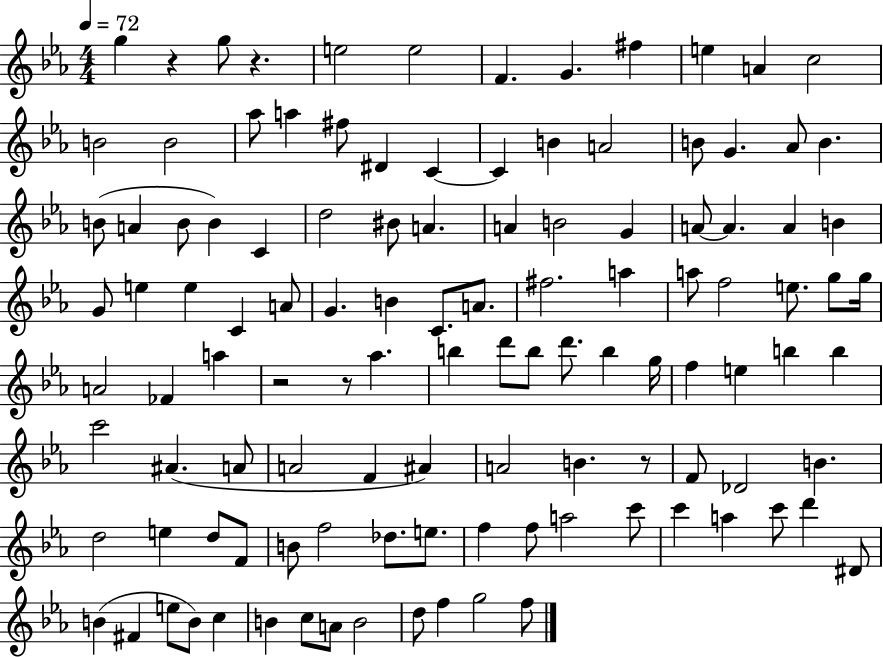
{
  \clef treble
  \numericTimeSignature
  \time 4/4
  \key ees \major
  \tempo 4 = 72
  g''4 r4 g''8 r4. | e''2 e''2 | f'4. g'4. fis''4 | e''4 a'4 c''2 | \break b'2 b'2 | aes''8 a''4 fis''8 dis'4 c'4~ | c'4 b'4 a'2 | b'8 g'4. aes'8 b'4. | \break b'8( a'4 b'8 b'4) c'4 | d''2 bis'8 a'4. | a'4 b'2 g'4 | a'8~ a'4. a'4 b'4 | \break g'8 e''4 e''4 c'4 a'8 | g'4. b'4 c'8. a'8. | fis''2. a''4 | a''8 f''2 e''8. g''8 g''16 | \break a'2 fes'4 a''4 | r2 r8 aes''4. | b''4 d'''8 b''8 d'''8. b''4 g''16 | f''4 e''4 b''4 b''4 | \break c'''2 ais'4.( a'8 | a'2 f'4 ais'4) | a'2 b'4. r8 | f'8 des'2 b'4. | \break d''2 e''4 d''8 f'8 | b'8 f''2 des''8. e''8. | f''4 f''8 a''2 c'''8 | c'''4 a''4 c'''8 d'''4 dis'8 | \break b'4( fis'4 e''8 b'8) c''4 | b'4 c''8 a'8 b'2 | d''8 f''4 g''2 f''8 | \bar "|."
}